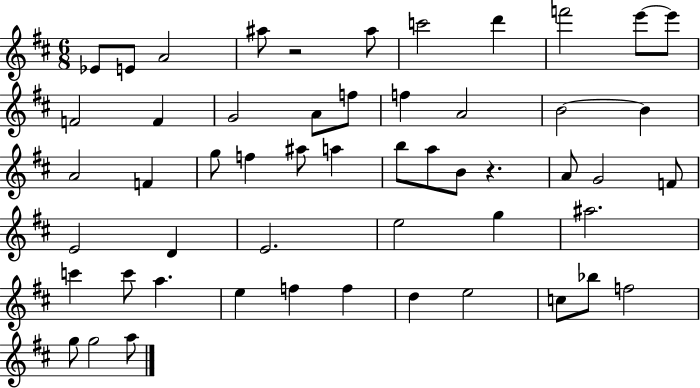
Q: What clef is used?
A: treble